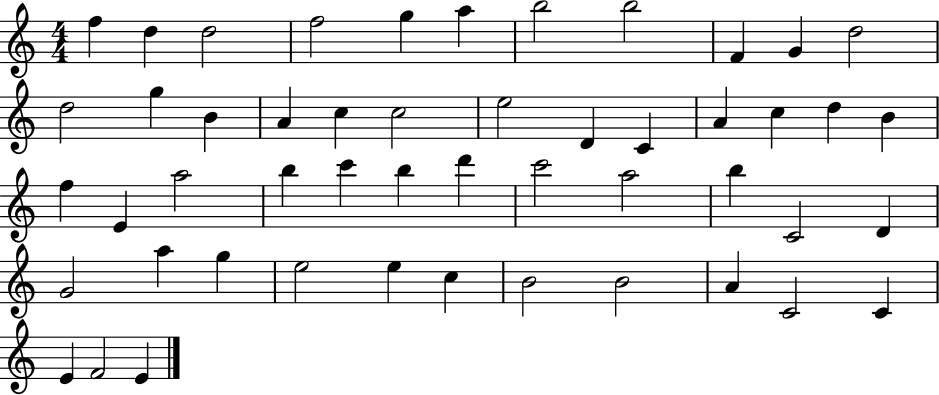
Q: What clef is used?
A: treble